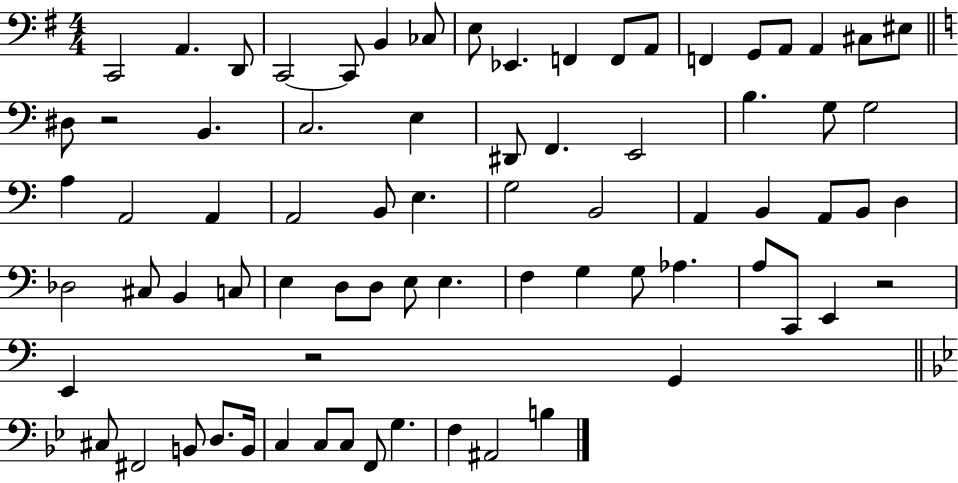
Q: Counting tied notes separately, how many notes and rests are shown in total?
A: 75